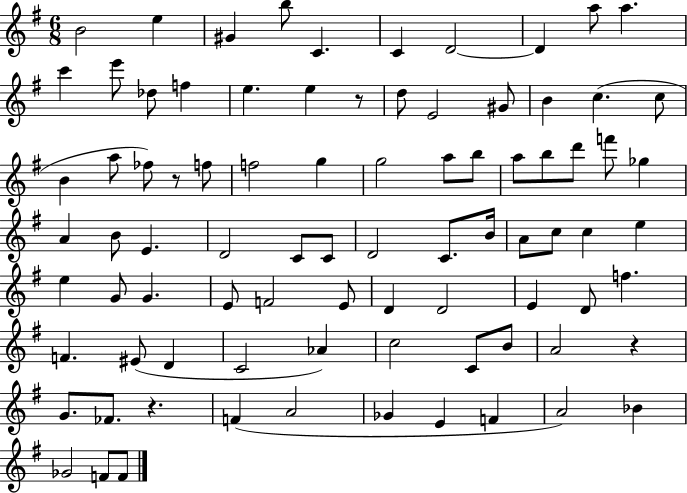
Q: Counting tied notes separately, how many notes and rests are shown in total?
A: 85